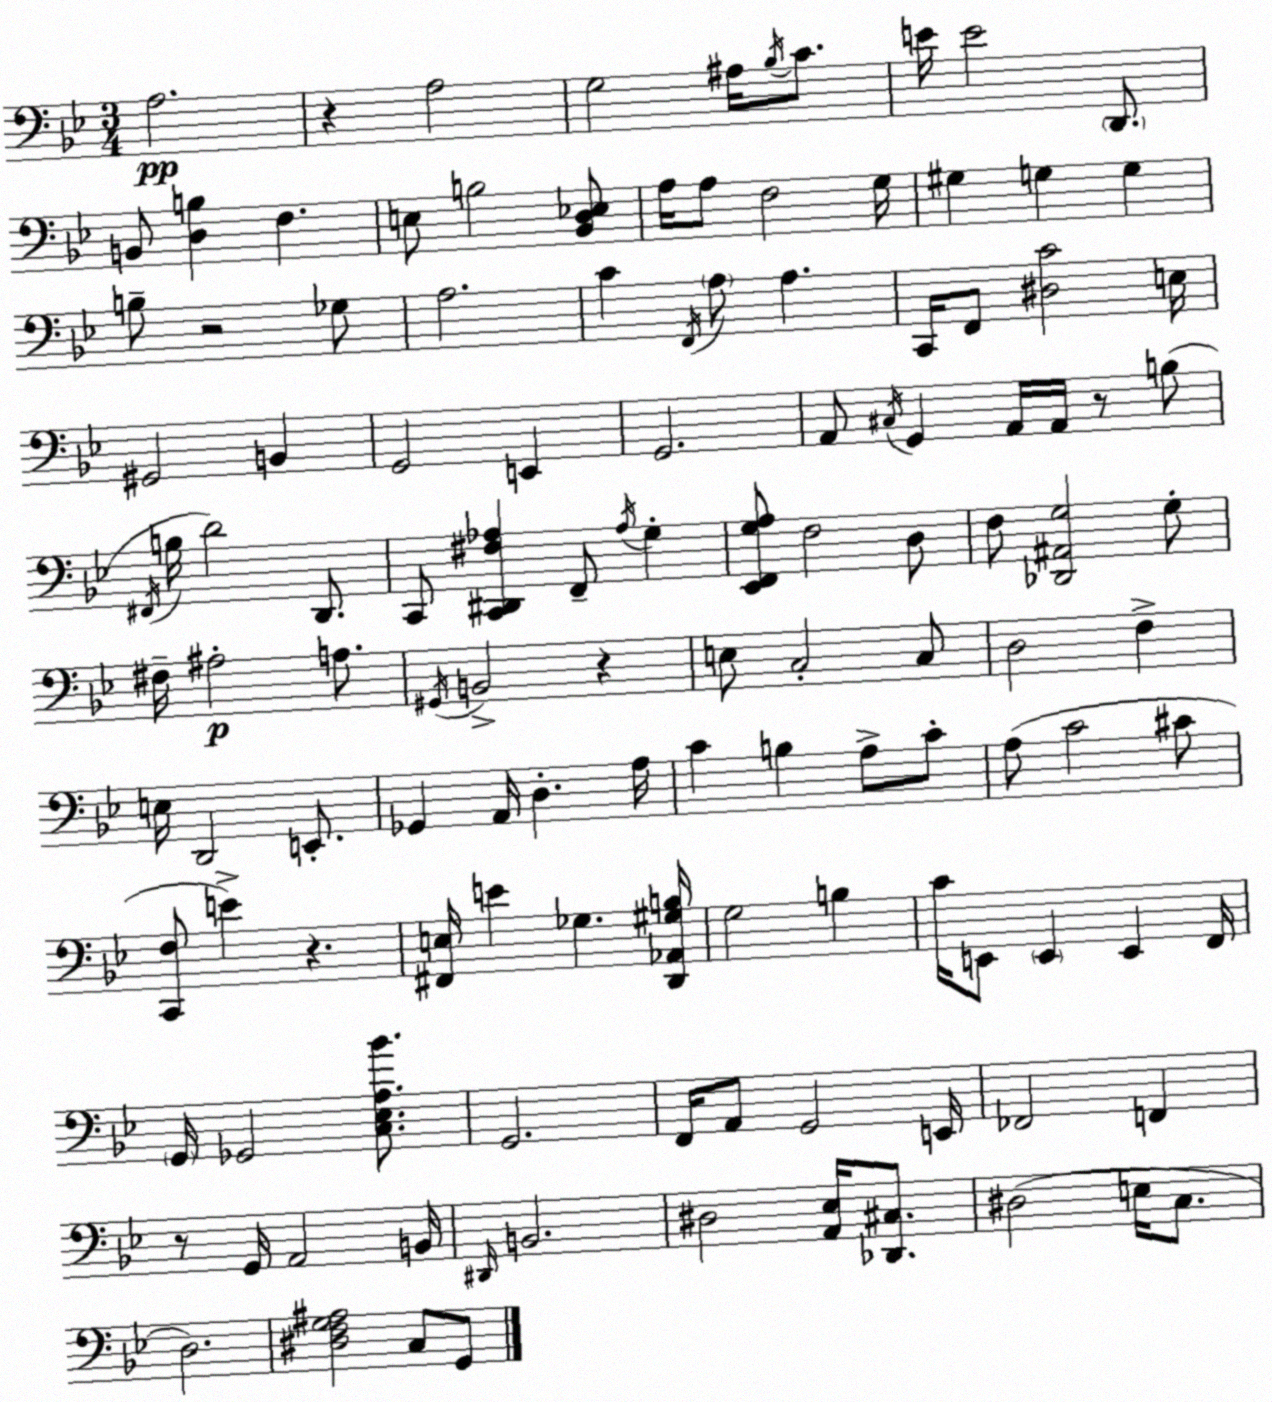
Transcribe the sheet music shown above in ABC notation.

X:1
T:
M:3/4
L:1/8
K:Bb clef=bass
!pp!A,6 | z2 A,4 | G,4 ^A,/2 {/B,/2} C3/2 | =E/2 =E4 D,,3/2 |
=B,, [D,=B,]2 F,3 | =E, =B,4 [_B,,D,_E,] | A,/2 A, F,4 G,/2 | ^G,2 =G,2 =G,2 |
!tenuto!=B, z4 _G, | A,6 | C2 {/F,,/2} A, A,3 | C,,/2 F,, [^D,C]4 =E,/2 |
^G,,4 =B,,2 | G,,4 =E,,2 | G,,6 | A,, {/^C,/2} G,,2 A,,/2 A,,/2 z (=B, |
{/^F,,/2} =B,/2 D4) D,,3/2 | C,, [C,,^D,,^F,_A,]2 !tenuto!=F,, {/_A,/2} .G,2 | [E,,F,,G,A,] F,4 D, | F, [_D,,^A,,G,]4 .G, |
!tenuto!^F,/2 !p!.^A,4 =A,3/2 | {/^G,,/2} !accent!=B,,4 z2 | =E, .C,4 C, | D,4 !accent!F,2 |
=E,/2 D,,4 .=E,,3/2 | _G,,2 A,,/2 .D,3 A,/2 | C2 =B,2 !accent!A, .C | (A, C4 ^C |
[C,,F,] !accent!=E2) z3 | [^F,,=E,]/2 =E2 _G,3 [D,,_A,,^G,=B,]/2 | G,4 =B,2 | C/2 =E,, =E,,2 =E,,2 F,,/2 |
G,,/2 _G,,4 [C,E,A,B]3/2 | G,,6 | F,,/2 A,, G,,4 =E,,/2 | _F,,4 =F,,2 |
z G,,/2 A,,4 =B,,/2 | {^D,,/2} =B,,6 | ^D,4 [A,,E,]/2 [_D,,^C,]3/2 | (^D,4 =E,/2 C,3/2 |
D,6) | [^D,F,G,^A,]4 C, G,, |]